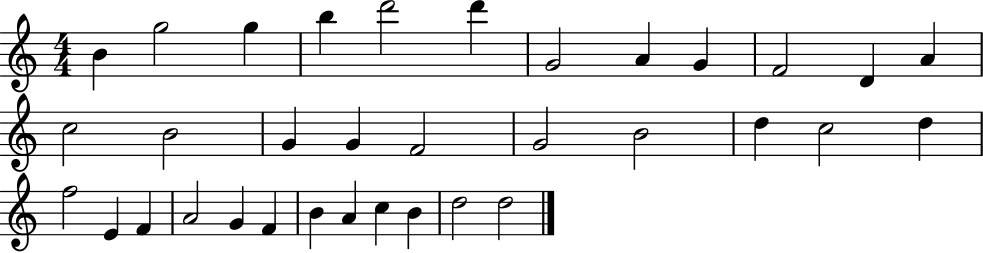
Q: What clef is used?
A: treble